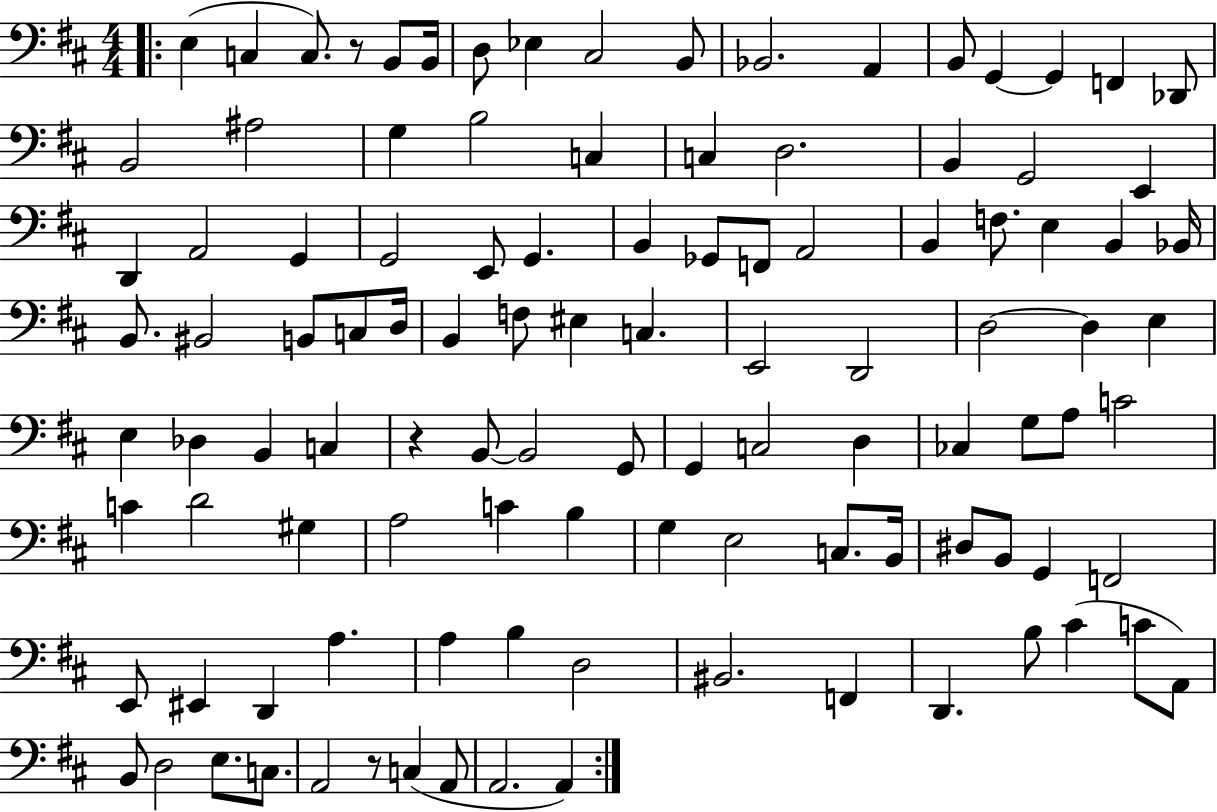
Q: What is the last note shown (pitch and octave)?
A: A2